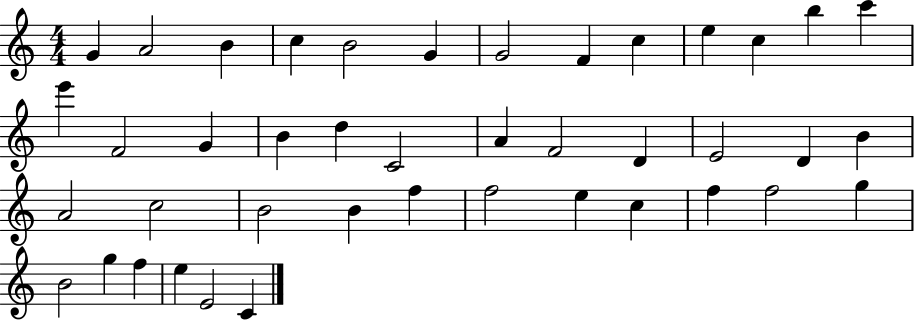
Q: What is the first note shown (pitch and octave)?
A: G4